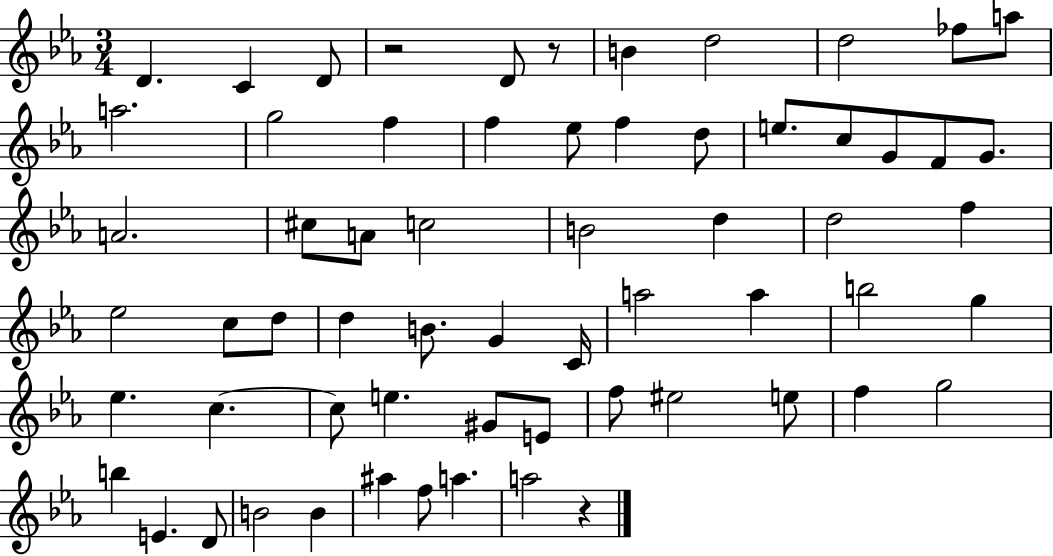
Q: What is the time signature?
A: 3/4